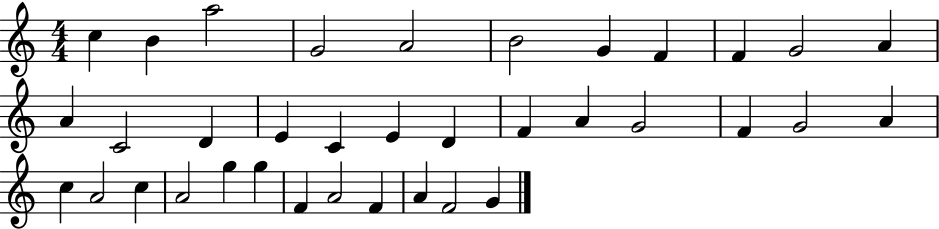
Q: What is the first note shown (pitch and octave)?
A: C5